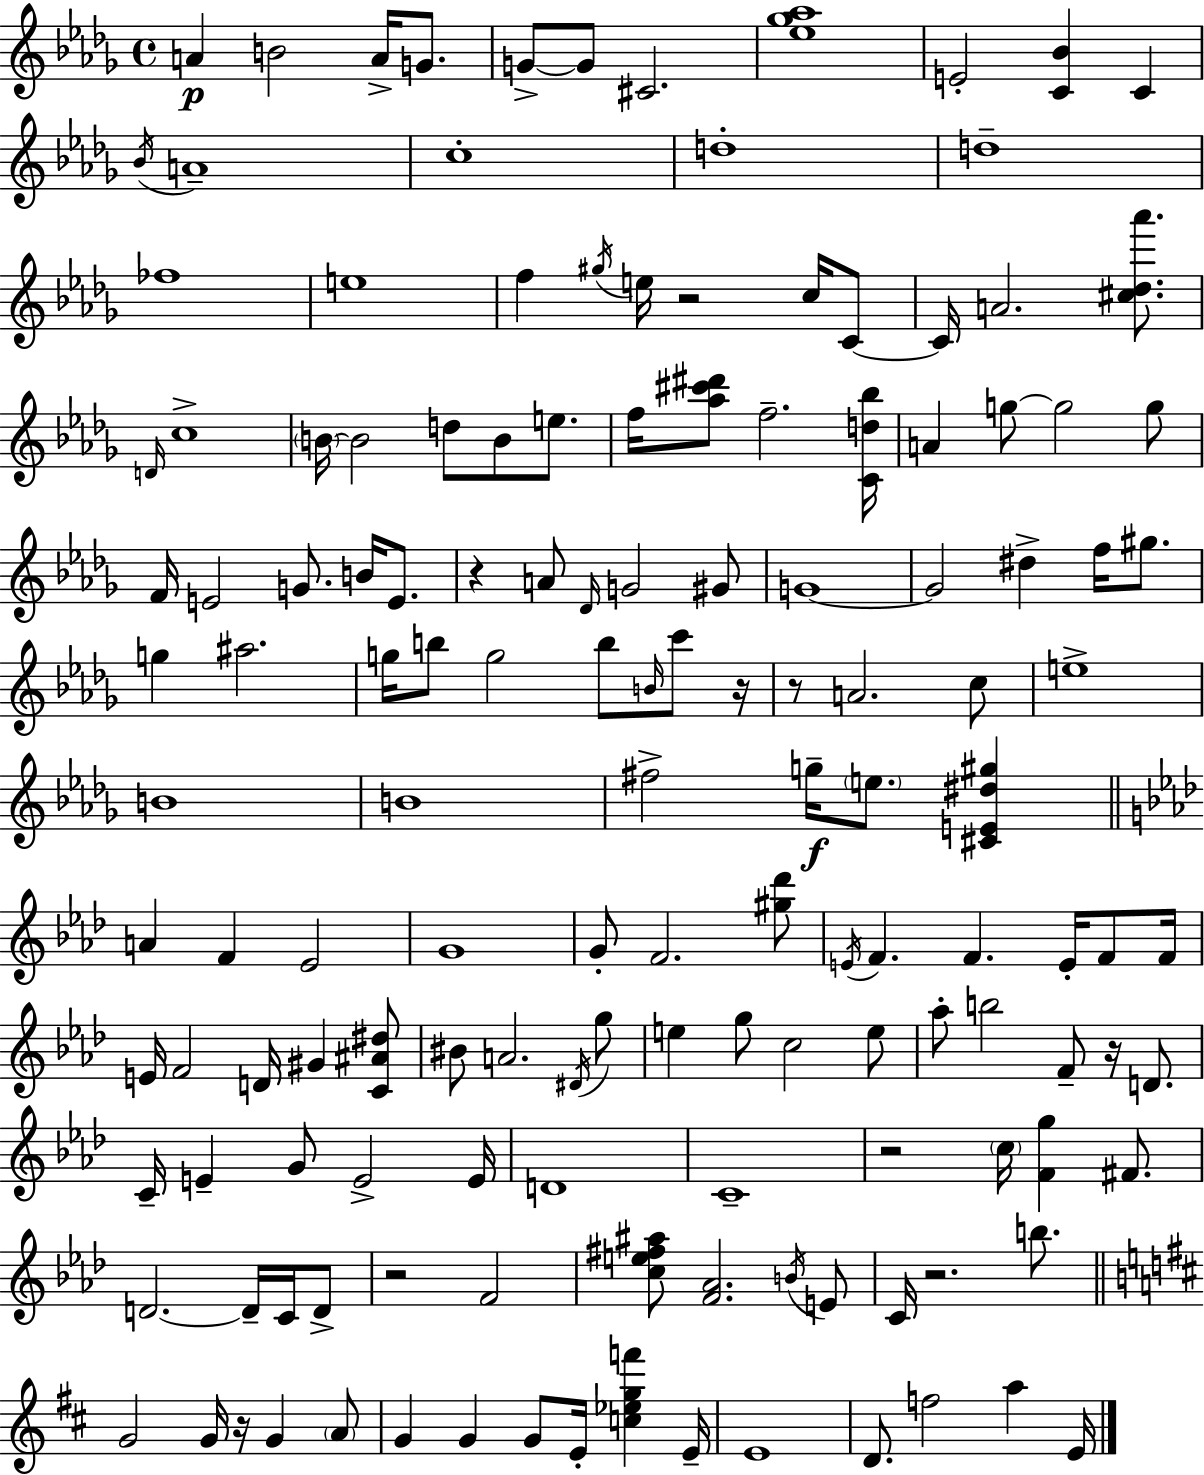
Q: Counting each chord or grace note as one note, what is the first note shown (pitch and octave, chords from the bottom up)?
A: A4